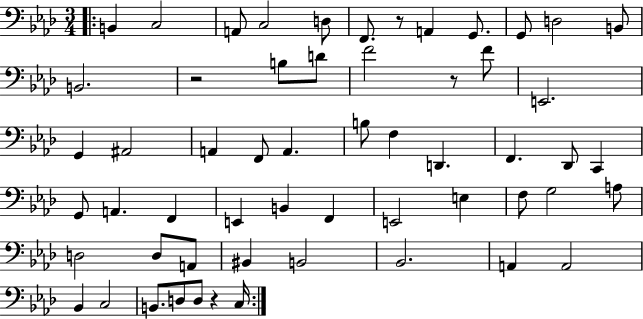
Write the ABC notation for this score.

X:1
T:
M:3/4
L:1/8
K:Ab clef=bass
|: =B,,2 C,4 | =A,, C,4 =D, | F,,3/2 z =A,,2 G,,3/2 | G,, =D,4 =B,, |
=B,,6 | z4 =B, =D | F4 z F | =E,,6 |
G,,2 ^A,,4 | =A,,2 F,, =A,,3 | =B, F,2 =D,,3 | F,,3 D,, C,,2 |
G,, =A,,3 F,,2 | =E,,2 =B,,2 F,,2 | =E,,4 =E,2 | F, G,4 =A, |
=D,4 =D, =A,, | ^B,,2 =B,,4 | B,,6 | =A,,2 =A,,4 |
B,,2 C,4 | =B,,3/2 =D, =D, z2 C,/2 :|